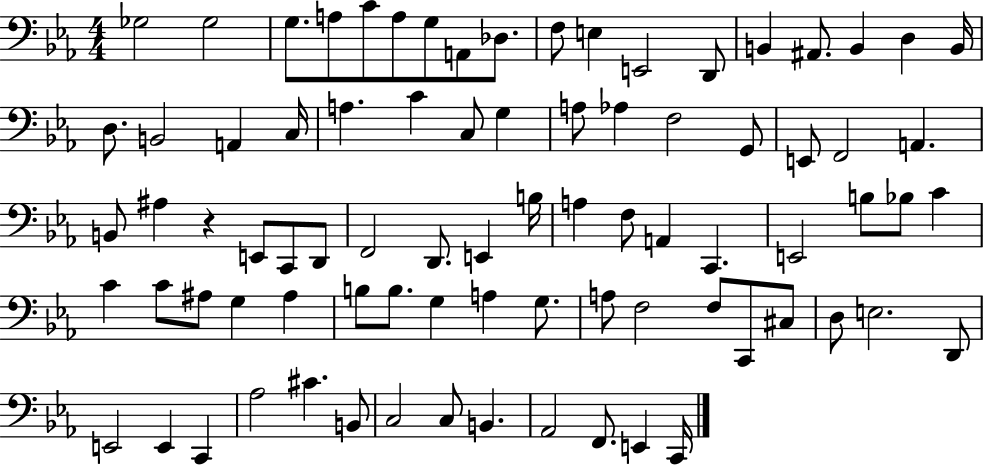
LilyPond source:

{
  \clef bass
  \numericTimeSignature
  \time 4/4
  \key ees \major
  ges2 ges2 | g8. a8 c'8 a8 g8 a,8 des8. | f8 e4 e,2 d,8 | b,4 ais,8. b,4 d4 b,16 | \break d8. b,2 a,4 c16 | a4. c'4 c8 g4 | a8 aes4 f2 g,8 | e,8 f,2 a,4. | \break b,8 ais4 r4 e,8 c,8 d,8 | f,2 d,8. e,4 b16 | a4 f8 a,4 c,4. | e,2 b8 bes8 c'4 | \break c'4 c'8 ais8 g4 ais4 | b8 b8. g4 a4 g8. | a8 f2 f8 c,8 cis8 | d8 e2. d,8 | \break e,2 e,4 c,4 | aes2 cis'4. b,8 | c2 c8 b,4. | aes,2 f,8. e,4 c,16 | \break \bar "|."
}